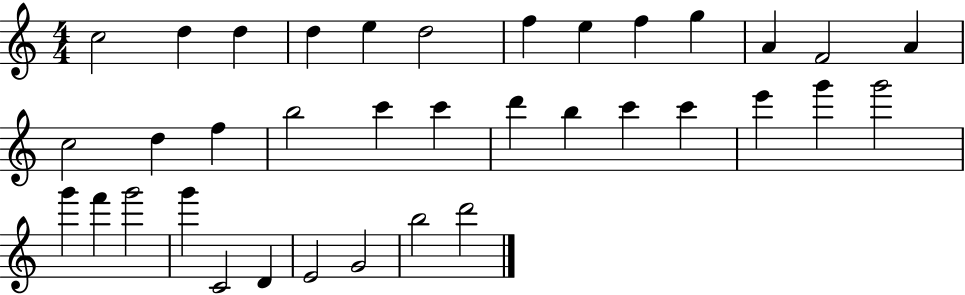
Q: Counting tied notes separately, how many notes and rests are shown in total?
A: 36